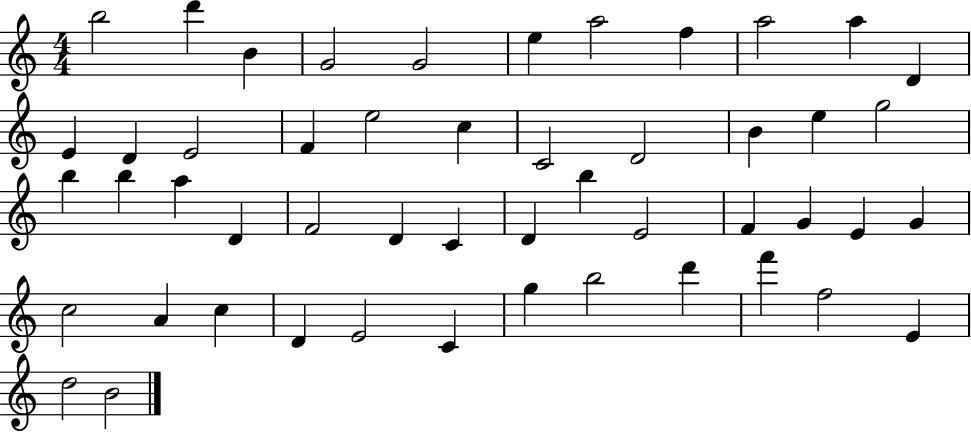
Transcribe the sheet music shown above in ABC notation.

X:1
T:
M:4/4
L:1/8
K:C
b4 d'2 B2 | G4 G4 | e2 a4 f2 | a4 a2 D2 |
E2 D2 E4 | F2 e4 c2 | C4 D4 | B2 e2 g4 |
b2 b2 a2 D2 | F4 D2 C2 | D2 b2 E4 | F2 G2 E2 G2 |
c4 A2 c2 | D2 E4 C2 | g2 b4 d'2 | f'2 f4 E2 |
d4 B4 |]